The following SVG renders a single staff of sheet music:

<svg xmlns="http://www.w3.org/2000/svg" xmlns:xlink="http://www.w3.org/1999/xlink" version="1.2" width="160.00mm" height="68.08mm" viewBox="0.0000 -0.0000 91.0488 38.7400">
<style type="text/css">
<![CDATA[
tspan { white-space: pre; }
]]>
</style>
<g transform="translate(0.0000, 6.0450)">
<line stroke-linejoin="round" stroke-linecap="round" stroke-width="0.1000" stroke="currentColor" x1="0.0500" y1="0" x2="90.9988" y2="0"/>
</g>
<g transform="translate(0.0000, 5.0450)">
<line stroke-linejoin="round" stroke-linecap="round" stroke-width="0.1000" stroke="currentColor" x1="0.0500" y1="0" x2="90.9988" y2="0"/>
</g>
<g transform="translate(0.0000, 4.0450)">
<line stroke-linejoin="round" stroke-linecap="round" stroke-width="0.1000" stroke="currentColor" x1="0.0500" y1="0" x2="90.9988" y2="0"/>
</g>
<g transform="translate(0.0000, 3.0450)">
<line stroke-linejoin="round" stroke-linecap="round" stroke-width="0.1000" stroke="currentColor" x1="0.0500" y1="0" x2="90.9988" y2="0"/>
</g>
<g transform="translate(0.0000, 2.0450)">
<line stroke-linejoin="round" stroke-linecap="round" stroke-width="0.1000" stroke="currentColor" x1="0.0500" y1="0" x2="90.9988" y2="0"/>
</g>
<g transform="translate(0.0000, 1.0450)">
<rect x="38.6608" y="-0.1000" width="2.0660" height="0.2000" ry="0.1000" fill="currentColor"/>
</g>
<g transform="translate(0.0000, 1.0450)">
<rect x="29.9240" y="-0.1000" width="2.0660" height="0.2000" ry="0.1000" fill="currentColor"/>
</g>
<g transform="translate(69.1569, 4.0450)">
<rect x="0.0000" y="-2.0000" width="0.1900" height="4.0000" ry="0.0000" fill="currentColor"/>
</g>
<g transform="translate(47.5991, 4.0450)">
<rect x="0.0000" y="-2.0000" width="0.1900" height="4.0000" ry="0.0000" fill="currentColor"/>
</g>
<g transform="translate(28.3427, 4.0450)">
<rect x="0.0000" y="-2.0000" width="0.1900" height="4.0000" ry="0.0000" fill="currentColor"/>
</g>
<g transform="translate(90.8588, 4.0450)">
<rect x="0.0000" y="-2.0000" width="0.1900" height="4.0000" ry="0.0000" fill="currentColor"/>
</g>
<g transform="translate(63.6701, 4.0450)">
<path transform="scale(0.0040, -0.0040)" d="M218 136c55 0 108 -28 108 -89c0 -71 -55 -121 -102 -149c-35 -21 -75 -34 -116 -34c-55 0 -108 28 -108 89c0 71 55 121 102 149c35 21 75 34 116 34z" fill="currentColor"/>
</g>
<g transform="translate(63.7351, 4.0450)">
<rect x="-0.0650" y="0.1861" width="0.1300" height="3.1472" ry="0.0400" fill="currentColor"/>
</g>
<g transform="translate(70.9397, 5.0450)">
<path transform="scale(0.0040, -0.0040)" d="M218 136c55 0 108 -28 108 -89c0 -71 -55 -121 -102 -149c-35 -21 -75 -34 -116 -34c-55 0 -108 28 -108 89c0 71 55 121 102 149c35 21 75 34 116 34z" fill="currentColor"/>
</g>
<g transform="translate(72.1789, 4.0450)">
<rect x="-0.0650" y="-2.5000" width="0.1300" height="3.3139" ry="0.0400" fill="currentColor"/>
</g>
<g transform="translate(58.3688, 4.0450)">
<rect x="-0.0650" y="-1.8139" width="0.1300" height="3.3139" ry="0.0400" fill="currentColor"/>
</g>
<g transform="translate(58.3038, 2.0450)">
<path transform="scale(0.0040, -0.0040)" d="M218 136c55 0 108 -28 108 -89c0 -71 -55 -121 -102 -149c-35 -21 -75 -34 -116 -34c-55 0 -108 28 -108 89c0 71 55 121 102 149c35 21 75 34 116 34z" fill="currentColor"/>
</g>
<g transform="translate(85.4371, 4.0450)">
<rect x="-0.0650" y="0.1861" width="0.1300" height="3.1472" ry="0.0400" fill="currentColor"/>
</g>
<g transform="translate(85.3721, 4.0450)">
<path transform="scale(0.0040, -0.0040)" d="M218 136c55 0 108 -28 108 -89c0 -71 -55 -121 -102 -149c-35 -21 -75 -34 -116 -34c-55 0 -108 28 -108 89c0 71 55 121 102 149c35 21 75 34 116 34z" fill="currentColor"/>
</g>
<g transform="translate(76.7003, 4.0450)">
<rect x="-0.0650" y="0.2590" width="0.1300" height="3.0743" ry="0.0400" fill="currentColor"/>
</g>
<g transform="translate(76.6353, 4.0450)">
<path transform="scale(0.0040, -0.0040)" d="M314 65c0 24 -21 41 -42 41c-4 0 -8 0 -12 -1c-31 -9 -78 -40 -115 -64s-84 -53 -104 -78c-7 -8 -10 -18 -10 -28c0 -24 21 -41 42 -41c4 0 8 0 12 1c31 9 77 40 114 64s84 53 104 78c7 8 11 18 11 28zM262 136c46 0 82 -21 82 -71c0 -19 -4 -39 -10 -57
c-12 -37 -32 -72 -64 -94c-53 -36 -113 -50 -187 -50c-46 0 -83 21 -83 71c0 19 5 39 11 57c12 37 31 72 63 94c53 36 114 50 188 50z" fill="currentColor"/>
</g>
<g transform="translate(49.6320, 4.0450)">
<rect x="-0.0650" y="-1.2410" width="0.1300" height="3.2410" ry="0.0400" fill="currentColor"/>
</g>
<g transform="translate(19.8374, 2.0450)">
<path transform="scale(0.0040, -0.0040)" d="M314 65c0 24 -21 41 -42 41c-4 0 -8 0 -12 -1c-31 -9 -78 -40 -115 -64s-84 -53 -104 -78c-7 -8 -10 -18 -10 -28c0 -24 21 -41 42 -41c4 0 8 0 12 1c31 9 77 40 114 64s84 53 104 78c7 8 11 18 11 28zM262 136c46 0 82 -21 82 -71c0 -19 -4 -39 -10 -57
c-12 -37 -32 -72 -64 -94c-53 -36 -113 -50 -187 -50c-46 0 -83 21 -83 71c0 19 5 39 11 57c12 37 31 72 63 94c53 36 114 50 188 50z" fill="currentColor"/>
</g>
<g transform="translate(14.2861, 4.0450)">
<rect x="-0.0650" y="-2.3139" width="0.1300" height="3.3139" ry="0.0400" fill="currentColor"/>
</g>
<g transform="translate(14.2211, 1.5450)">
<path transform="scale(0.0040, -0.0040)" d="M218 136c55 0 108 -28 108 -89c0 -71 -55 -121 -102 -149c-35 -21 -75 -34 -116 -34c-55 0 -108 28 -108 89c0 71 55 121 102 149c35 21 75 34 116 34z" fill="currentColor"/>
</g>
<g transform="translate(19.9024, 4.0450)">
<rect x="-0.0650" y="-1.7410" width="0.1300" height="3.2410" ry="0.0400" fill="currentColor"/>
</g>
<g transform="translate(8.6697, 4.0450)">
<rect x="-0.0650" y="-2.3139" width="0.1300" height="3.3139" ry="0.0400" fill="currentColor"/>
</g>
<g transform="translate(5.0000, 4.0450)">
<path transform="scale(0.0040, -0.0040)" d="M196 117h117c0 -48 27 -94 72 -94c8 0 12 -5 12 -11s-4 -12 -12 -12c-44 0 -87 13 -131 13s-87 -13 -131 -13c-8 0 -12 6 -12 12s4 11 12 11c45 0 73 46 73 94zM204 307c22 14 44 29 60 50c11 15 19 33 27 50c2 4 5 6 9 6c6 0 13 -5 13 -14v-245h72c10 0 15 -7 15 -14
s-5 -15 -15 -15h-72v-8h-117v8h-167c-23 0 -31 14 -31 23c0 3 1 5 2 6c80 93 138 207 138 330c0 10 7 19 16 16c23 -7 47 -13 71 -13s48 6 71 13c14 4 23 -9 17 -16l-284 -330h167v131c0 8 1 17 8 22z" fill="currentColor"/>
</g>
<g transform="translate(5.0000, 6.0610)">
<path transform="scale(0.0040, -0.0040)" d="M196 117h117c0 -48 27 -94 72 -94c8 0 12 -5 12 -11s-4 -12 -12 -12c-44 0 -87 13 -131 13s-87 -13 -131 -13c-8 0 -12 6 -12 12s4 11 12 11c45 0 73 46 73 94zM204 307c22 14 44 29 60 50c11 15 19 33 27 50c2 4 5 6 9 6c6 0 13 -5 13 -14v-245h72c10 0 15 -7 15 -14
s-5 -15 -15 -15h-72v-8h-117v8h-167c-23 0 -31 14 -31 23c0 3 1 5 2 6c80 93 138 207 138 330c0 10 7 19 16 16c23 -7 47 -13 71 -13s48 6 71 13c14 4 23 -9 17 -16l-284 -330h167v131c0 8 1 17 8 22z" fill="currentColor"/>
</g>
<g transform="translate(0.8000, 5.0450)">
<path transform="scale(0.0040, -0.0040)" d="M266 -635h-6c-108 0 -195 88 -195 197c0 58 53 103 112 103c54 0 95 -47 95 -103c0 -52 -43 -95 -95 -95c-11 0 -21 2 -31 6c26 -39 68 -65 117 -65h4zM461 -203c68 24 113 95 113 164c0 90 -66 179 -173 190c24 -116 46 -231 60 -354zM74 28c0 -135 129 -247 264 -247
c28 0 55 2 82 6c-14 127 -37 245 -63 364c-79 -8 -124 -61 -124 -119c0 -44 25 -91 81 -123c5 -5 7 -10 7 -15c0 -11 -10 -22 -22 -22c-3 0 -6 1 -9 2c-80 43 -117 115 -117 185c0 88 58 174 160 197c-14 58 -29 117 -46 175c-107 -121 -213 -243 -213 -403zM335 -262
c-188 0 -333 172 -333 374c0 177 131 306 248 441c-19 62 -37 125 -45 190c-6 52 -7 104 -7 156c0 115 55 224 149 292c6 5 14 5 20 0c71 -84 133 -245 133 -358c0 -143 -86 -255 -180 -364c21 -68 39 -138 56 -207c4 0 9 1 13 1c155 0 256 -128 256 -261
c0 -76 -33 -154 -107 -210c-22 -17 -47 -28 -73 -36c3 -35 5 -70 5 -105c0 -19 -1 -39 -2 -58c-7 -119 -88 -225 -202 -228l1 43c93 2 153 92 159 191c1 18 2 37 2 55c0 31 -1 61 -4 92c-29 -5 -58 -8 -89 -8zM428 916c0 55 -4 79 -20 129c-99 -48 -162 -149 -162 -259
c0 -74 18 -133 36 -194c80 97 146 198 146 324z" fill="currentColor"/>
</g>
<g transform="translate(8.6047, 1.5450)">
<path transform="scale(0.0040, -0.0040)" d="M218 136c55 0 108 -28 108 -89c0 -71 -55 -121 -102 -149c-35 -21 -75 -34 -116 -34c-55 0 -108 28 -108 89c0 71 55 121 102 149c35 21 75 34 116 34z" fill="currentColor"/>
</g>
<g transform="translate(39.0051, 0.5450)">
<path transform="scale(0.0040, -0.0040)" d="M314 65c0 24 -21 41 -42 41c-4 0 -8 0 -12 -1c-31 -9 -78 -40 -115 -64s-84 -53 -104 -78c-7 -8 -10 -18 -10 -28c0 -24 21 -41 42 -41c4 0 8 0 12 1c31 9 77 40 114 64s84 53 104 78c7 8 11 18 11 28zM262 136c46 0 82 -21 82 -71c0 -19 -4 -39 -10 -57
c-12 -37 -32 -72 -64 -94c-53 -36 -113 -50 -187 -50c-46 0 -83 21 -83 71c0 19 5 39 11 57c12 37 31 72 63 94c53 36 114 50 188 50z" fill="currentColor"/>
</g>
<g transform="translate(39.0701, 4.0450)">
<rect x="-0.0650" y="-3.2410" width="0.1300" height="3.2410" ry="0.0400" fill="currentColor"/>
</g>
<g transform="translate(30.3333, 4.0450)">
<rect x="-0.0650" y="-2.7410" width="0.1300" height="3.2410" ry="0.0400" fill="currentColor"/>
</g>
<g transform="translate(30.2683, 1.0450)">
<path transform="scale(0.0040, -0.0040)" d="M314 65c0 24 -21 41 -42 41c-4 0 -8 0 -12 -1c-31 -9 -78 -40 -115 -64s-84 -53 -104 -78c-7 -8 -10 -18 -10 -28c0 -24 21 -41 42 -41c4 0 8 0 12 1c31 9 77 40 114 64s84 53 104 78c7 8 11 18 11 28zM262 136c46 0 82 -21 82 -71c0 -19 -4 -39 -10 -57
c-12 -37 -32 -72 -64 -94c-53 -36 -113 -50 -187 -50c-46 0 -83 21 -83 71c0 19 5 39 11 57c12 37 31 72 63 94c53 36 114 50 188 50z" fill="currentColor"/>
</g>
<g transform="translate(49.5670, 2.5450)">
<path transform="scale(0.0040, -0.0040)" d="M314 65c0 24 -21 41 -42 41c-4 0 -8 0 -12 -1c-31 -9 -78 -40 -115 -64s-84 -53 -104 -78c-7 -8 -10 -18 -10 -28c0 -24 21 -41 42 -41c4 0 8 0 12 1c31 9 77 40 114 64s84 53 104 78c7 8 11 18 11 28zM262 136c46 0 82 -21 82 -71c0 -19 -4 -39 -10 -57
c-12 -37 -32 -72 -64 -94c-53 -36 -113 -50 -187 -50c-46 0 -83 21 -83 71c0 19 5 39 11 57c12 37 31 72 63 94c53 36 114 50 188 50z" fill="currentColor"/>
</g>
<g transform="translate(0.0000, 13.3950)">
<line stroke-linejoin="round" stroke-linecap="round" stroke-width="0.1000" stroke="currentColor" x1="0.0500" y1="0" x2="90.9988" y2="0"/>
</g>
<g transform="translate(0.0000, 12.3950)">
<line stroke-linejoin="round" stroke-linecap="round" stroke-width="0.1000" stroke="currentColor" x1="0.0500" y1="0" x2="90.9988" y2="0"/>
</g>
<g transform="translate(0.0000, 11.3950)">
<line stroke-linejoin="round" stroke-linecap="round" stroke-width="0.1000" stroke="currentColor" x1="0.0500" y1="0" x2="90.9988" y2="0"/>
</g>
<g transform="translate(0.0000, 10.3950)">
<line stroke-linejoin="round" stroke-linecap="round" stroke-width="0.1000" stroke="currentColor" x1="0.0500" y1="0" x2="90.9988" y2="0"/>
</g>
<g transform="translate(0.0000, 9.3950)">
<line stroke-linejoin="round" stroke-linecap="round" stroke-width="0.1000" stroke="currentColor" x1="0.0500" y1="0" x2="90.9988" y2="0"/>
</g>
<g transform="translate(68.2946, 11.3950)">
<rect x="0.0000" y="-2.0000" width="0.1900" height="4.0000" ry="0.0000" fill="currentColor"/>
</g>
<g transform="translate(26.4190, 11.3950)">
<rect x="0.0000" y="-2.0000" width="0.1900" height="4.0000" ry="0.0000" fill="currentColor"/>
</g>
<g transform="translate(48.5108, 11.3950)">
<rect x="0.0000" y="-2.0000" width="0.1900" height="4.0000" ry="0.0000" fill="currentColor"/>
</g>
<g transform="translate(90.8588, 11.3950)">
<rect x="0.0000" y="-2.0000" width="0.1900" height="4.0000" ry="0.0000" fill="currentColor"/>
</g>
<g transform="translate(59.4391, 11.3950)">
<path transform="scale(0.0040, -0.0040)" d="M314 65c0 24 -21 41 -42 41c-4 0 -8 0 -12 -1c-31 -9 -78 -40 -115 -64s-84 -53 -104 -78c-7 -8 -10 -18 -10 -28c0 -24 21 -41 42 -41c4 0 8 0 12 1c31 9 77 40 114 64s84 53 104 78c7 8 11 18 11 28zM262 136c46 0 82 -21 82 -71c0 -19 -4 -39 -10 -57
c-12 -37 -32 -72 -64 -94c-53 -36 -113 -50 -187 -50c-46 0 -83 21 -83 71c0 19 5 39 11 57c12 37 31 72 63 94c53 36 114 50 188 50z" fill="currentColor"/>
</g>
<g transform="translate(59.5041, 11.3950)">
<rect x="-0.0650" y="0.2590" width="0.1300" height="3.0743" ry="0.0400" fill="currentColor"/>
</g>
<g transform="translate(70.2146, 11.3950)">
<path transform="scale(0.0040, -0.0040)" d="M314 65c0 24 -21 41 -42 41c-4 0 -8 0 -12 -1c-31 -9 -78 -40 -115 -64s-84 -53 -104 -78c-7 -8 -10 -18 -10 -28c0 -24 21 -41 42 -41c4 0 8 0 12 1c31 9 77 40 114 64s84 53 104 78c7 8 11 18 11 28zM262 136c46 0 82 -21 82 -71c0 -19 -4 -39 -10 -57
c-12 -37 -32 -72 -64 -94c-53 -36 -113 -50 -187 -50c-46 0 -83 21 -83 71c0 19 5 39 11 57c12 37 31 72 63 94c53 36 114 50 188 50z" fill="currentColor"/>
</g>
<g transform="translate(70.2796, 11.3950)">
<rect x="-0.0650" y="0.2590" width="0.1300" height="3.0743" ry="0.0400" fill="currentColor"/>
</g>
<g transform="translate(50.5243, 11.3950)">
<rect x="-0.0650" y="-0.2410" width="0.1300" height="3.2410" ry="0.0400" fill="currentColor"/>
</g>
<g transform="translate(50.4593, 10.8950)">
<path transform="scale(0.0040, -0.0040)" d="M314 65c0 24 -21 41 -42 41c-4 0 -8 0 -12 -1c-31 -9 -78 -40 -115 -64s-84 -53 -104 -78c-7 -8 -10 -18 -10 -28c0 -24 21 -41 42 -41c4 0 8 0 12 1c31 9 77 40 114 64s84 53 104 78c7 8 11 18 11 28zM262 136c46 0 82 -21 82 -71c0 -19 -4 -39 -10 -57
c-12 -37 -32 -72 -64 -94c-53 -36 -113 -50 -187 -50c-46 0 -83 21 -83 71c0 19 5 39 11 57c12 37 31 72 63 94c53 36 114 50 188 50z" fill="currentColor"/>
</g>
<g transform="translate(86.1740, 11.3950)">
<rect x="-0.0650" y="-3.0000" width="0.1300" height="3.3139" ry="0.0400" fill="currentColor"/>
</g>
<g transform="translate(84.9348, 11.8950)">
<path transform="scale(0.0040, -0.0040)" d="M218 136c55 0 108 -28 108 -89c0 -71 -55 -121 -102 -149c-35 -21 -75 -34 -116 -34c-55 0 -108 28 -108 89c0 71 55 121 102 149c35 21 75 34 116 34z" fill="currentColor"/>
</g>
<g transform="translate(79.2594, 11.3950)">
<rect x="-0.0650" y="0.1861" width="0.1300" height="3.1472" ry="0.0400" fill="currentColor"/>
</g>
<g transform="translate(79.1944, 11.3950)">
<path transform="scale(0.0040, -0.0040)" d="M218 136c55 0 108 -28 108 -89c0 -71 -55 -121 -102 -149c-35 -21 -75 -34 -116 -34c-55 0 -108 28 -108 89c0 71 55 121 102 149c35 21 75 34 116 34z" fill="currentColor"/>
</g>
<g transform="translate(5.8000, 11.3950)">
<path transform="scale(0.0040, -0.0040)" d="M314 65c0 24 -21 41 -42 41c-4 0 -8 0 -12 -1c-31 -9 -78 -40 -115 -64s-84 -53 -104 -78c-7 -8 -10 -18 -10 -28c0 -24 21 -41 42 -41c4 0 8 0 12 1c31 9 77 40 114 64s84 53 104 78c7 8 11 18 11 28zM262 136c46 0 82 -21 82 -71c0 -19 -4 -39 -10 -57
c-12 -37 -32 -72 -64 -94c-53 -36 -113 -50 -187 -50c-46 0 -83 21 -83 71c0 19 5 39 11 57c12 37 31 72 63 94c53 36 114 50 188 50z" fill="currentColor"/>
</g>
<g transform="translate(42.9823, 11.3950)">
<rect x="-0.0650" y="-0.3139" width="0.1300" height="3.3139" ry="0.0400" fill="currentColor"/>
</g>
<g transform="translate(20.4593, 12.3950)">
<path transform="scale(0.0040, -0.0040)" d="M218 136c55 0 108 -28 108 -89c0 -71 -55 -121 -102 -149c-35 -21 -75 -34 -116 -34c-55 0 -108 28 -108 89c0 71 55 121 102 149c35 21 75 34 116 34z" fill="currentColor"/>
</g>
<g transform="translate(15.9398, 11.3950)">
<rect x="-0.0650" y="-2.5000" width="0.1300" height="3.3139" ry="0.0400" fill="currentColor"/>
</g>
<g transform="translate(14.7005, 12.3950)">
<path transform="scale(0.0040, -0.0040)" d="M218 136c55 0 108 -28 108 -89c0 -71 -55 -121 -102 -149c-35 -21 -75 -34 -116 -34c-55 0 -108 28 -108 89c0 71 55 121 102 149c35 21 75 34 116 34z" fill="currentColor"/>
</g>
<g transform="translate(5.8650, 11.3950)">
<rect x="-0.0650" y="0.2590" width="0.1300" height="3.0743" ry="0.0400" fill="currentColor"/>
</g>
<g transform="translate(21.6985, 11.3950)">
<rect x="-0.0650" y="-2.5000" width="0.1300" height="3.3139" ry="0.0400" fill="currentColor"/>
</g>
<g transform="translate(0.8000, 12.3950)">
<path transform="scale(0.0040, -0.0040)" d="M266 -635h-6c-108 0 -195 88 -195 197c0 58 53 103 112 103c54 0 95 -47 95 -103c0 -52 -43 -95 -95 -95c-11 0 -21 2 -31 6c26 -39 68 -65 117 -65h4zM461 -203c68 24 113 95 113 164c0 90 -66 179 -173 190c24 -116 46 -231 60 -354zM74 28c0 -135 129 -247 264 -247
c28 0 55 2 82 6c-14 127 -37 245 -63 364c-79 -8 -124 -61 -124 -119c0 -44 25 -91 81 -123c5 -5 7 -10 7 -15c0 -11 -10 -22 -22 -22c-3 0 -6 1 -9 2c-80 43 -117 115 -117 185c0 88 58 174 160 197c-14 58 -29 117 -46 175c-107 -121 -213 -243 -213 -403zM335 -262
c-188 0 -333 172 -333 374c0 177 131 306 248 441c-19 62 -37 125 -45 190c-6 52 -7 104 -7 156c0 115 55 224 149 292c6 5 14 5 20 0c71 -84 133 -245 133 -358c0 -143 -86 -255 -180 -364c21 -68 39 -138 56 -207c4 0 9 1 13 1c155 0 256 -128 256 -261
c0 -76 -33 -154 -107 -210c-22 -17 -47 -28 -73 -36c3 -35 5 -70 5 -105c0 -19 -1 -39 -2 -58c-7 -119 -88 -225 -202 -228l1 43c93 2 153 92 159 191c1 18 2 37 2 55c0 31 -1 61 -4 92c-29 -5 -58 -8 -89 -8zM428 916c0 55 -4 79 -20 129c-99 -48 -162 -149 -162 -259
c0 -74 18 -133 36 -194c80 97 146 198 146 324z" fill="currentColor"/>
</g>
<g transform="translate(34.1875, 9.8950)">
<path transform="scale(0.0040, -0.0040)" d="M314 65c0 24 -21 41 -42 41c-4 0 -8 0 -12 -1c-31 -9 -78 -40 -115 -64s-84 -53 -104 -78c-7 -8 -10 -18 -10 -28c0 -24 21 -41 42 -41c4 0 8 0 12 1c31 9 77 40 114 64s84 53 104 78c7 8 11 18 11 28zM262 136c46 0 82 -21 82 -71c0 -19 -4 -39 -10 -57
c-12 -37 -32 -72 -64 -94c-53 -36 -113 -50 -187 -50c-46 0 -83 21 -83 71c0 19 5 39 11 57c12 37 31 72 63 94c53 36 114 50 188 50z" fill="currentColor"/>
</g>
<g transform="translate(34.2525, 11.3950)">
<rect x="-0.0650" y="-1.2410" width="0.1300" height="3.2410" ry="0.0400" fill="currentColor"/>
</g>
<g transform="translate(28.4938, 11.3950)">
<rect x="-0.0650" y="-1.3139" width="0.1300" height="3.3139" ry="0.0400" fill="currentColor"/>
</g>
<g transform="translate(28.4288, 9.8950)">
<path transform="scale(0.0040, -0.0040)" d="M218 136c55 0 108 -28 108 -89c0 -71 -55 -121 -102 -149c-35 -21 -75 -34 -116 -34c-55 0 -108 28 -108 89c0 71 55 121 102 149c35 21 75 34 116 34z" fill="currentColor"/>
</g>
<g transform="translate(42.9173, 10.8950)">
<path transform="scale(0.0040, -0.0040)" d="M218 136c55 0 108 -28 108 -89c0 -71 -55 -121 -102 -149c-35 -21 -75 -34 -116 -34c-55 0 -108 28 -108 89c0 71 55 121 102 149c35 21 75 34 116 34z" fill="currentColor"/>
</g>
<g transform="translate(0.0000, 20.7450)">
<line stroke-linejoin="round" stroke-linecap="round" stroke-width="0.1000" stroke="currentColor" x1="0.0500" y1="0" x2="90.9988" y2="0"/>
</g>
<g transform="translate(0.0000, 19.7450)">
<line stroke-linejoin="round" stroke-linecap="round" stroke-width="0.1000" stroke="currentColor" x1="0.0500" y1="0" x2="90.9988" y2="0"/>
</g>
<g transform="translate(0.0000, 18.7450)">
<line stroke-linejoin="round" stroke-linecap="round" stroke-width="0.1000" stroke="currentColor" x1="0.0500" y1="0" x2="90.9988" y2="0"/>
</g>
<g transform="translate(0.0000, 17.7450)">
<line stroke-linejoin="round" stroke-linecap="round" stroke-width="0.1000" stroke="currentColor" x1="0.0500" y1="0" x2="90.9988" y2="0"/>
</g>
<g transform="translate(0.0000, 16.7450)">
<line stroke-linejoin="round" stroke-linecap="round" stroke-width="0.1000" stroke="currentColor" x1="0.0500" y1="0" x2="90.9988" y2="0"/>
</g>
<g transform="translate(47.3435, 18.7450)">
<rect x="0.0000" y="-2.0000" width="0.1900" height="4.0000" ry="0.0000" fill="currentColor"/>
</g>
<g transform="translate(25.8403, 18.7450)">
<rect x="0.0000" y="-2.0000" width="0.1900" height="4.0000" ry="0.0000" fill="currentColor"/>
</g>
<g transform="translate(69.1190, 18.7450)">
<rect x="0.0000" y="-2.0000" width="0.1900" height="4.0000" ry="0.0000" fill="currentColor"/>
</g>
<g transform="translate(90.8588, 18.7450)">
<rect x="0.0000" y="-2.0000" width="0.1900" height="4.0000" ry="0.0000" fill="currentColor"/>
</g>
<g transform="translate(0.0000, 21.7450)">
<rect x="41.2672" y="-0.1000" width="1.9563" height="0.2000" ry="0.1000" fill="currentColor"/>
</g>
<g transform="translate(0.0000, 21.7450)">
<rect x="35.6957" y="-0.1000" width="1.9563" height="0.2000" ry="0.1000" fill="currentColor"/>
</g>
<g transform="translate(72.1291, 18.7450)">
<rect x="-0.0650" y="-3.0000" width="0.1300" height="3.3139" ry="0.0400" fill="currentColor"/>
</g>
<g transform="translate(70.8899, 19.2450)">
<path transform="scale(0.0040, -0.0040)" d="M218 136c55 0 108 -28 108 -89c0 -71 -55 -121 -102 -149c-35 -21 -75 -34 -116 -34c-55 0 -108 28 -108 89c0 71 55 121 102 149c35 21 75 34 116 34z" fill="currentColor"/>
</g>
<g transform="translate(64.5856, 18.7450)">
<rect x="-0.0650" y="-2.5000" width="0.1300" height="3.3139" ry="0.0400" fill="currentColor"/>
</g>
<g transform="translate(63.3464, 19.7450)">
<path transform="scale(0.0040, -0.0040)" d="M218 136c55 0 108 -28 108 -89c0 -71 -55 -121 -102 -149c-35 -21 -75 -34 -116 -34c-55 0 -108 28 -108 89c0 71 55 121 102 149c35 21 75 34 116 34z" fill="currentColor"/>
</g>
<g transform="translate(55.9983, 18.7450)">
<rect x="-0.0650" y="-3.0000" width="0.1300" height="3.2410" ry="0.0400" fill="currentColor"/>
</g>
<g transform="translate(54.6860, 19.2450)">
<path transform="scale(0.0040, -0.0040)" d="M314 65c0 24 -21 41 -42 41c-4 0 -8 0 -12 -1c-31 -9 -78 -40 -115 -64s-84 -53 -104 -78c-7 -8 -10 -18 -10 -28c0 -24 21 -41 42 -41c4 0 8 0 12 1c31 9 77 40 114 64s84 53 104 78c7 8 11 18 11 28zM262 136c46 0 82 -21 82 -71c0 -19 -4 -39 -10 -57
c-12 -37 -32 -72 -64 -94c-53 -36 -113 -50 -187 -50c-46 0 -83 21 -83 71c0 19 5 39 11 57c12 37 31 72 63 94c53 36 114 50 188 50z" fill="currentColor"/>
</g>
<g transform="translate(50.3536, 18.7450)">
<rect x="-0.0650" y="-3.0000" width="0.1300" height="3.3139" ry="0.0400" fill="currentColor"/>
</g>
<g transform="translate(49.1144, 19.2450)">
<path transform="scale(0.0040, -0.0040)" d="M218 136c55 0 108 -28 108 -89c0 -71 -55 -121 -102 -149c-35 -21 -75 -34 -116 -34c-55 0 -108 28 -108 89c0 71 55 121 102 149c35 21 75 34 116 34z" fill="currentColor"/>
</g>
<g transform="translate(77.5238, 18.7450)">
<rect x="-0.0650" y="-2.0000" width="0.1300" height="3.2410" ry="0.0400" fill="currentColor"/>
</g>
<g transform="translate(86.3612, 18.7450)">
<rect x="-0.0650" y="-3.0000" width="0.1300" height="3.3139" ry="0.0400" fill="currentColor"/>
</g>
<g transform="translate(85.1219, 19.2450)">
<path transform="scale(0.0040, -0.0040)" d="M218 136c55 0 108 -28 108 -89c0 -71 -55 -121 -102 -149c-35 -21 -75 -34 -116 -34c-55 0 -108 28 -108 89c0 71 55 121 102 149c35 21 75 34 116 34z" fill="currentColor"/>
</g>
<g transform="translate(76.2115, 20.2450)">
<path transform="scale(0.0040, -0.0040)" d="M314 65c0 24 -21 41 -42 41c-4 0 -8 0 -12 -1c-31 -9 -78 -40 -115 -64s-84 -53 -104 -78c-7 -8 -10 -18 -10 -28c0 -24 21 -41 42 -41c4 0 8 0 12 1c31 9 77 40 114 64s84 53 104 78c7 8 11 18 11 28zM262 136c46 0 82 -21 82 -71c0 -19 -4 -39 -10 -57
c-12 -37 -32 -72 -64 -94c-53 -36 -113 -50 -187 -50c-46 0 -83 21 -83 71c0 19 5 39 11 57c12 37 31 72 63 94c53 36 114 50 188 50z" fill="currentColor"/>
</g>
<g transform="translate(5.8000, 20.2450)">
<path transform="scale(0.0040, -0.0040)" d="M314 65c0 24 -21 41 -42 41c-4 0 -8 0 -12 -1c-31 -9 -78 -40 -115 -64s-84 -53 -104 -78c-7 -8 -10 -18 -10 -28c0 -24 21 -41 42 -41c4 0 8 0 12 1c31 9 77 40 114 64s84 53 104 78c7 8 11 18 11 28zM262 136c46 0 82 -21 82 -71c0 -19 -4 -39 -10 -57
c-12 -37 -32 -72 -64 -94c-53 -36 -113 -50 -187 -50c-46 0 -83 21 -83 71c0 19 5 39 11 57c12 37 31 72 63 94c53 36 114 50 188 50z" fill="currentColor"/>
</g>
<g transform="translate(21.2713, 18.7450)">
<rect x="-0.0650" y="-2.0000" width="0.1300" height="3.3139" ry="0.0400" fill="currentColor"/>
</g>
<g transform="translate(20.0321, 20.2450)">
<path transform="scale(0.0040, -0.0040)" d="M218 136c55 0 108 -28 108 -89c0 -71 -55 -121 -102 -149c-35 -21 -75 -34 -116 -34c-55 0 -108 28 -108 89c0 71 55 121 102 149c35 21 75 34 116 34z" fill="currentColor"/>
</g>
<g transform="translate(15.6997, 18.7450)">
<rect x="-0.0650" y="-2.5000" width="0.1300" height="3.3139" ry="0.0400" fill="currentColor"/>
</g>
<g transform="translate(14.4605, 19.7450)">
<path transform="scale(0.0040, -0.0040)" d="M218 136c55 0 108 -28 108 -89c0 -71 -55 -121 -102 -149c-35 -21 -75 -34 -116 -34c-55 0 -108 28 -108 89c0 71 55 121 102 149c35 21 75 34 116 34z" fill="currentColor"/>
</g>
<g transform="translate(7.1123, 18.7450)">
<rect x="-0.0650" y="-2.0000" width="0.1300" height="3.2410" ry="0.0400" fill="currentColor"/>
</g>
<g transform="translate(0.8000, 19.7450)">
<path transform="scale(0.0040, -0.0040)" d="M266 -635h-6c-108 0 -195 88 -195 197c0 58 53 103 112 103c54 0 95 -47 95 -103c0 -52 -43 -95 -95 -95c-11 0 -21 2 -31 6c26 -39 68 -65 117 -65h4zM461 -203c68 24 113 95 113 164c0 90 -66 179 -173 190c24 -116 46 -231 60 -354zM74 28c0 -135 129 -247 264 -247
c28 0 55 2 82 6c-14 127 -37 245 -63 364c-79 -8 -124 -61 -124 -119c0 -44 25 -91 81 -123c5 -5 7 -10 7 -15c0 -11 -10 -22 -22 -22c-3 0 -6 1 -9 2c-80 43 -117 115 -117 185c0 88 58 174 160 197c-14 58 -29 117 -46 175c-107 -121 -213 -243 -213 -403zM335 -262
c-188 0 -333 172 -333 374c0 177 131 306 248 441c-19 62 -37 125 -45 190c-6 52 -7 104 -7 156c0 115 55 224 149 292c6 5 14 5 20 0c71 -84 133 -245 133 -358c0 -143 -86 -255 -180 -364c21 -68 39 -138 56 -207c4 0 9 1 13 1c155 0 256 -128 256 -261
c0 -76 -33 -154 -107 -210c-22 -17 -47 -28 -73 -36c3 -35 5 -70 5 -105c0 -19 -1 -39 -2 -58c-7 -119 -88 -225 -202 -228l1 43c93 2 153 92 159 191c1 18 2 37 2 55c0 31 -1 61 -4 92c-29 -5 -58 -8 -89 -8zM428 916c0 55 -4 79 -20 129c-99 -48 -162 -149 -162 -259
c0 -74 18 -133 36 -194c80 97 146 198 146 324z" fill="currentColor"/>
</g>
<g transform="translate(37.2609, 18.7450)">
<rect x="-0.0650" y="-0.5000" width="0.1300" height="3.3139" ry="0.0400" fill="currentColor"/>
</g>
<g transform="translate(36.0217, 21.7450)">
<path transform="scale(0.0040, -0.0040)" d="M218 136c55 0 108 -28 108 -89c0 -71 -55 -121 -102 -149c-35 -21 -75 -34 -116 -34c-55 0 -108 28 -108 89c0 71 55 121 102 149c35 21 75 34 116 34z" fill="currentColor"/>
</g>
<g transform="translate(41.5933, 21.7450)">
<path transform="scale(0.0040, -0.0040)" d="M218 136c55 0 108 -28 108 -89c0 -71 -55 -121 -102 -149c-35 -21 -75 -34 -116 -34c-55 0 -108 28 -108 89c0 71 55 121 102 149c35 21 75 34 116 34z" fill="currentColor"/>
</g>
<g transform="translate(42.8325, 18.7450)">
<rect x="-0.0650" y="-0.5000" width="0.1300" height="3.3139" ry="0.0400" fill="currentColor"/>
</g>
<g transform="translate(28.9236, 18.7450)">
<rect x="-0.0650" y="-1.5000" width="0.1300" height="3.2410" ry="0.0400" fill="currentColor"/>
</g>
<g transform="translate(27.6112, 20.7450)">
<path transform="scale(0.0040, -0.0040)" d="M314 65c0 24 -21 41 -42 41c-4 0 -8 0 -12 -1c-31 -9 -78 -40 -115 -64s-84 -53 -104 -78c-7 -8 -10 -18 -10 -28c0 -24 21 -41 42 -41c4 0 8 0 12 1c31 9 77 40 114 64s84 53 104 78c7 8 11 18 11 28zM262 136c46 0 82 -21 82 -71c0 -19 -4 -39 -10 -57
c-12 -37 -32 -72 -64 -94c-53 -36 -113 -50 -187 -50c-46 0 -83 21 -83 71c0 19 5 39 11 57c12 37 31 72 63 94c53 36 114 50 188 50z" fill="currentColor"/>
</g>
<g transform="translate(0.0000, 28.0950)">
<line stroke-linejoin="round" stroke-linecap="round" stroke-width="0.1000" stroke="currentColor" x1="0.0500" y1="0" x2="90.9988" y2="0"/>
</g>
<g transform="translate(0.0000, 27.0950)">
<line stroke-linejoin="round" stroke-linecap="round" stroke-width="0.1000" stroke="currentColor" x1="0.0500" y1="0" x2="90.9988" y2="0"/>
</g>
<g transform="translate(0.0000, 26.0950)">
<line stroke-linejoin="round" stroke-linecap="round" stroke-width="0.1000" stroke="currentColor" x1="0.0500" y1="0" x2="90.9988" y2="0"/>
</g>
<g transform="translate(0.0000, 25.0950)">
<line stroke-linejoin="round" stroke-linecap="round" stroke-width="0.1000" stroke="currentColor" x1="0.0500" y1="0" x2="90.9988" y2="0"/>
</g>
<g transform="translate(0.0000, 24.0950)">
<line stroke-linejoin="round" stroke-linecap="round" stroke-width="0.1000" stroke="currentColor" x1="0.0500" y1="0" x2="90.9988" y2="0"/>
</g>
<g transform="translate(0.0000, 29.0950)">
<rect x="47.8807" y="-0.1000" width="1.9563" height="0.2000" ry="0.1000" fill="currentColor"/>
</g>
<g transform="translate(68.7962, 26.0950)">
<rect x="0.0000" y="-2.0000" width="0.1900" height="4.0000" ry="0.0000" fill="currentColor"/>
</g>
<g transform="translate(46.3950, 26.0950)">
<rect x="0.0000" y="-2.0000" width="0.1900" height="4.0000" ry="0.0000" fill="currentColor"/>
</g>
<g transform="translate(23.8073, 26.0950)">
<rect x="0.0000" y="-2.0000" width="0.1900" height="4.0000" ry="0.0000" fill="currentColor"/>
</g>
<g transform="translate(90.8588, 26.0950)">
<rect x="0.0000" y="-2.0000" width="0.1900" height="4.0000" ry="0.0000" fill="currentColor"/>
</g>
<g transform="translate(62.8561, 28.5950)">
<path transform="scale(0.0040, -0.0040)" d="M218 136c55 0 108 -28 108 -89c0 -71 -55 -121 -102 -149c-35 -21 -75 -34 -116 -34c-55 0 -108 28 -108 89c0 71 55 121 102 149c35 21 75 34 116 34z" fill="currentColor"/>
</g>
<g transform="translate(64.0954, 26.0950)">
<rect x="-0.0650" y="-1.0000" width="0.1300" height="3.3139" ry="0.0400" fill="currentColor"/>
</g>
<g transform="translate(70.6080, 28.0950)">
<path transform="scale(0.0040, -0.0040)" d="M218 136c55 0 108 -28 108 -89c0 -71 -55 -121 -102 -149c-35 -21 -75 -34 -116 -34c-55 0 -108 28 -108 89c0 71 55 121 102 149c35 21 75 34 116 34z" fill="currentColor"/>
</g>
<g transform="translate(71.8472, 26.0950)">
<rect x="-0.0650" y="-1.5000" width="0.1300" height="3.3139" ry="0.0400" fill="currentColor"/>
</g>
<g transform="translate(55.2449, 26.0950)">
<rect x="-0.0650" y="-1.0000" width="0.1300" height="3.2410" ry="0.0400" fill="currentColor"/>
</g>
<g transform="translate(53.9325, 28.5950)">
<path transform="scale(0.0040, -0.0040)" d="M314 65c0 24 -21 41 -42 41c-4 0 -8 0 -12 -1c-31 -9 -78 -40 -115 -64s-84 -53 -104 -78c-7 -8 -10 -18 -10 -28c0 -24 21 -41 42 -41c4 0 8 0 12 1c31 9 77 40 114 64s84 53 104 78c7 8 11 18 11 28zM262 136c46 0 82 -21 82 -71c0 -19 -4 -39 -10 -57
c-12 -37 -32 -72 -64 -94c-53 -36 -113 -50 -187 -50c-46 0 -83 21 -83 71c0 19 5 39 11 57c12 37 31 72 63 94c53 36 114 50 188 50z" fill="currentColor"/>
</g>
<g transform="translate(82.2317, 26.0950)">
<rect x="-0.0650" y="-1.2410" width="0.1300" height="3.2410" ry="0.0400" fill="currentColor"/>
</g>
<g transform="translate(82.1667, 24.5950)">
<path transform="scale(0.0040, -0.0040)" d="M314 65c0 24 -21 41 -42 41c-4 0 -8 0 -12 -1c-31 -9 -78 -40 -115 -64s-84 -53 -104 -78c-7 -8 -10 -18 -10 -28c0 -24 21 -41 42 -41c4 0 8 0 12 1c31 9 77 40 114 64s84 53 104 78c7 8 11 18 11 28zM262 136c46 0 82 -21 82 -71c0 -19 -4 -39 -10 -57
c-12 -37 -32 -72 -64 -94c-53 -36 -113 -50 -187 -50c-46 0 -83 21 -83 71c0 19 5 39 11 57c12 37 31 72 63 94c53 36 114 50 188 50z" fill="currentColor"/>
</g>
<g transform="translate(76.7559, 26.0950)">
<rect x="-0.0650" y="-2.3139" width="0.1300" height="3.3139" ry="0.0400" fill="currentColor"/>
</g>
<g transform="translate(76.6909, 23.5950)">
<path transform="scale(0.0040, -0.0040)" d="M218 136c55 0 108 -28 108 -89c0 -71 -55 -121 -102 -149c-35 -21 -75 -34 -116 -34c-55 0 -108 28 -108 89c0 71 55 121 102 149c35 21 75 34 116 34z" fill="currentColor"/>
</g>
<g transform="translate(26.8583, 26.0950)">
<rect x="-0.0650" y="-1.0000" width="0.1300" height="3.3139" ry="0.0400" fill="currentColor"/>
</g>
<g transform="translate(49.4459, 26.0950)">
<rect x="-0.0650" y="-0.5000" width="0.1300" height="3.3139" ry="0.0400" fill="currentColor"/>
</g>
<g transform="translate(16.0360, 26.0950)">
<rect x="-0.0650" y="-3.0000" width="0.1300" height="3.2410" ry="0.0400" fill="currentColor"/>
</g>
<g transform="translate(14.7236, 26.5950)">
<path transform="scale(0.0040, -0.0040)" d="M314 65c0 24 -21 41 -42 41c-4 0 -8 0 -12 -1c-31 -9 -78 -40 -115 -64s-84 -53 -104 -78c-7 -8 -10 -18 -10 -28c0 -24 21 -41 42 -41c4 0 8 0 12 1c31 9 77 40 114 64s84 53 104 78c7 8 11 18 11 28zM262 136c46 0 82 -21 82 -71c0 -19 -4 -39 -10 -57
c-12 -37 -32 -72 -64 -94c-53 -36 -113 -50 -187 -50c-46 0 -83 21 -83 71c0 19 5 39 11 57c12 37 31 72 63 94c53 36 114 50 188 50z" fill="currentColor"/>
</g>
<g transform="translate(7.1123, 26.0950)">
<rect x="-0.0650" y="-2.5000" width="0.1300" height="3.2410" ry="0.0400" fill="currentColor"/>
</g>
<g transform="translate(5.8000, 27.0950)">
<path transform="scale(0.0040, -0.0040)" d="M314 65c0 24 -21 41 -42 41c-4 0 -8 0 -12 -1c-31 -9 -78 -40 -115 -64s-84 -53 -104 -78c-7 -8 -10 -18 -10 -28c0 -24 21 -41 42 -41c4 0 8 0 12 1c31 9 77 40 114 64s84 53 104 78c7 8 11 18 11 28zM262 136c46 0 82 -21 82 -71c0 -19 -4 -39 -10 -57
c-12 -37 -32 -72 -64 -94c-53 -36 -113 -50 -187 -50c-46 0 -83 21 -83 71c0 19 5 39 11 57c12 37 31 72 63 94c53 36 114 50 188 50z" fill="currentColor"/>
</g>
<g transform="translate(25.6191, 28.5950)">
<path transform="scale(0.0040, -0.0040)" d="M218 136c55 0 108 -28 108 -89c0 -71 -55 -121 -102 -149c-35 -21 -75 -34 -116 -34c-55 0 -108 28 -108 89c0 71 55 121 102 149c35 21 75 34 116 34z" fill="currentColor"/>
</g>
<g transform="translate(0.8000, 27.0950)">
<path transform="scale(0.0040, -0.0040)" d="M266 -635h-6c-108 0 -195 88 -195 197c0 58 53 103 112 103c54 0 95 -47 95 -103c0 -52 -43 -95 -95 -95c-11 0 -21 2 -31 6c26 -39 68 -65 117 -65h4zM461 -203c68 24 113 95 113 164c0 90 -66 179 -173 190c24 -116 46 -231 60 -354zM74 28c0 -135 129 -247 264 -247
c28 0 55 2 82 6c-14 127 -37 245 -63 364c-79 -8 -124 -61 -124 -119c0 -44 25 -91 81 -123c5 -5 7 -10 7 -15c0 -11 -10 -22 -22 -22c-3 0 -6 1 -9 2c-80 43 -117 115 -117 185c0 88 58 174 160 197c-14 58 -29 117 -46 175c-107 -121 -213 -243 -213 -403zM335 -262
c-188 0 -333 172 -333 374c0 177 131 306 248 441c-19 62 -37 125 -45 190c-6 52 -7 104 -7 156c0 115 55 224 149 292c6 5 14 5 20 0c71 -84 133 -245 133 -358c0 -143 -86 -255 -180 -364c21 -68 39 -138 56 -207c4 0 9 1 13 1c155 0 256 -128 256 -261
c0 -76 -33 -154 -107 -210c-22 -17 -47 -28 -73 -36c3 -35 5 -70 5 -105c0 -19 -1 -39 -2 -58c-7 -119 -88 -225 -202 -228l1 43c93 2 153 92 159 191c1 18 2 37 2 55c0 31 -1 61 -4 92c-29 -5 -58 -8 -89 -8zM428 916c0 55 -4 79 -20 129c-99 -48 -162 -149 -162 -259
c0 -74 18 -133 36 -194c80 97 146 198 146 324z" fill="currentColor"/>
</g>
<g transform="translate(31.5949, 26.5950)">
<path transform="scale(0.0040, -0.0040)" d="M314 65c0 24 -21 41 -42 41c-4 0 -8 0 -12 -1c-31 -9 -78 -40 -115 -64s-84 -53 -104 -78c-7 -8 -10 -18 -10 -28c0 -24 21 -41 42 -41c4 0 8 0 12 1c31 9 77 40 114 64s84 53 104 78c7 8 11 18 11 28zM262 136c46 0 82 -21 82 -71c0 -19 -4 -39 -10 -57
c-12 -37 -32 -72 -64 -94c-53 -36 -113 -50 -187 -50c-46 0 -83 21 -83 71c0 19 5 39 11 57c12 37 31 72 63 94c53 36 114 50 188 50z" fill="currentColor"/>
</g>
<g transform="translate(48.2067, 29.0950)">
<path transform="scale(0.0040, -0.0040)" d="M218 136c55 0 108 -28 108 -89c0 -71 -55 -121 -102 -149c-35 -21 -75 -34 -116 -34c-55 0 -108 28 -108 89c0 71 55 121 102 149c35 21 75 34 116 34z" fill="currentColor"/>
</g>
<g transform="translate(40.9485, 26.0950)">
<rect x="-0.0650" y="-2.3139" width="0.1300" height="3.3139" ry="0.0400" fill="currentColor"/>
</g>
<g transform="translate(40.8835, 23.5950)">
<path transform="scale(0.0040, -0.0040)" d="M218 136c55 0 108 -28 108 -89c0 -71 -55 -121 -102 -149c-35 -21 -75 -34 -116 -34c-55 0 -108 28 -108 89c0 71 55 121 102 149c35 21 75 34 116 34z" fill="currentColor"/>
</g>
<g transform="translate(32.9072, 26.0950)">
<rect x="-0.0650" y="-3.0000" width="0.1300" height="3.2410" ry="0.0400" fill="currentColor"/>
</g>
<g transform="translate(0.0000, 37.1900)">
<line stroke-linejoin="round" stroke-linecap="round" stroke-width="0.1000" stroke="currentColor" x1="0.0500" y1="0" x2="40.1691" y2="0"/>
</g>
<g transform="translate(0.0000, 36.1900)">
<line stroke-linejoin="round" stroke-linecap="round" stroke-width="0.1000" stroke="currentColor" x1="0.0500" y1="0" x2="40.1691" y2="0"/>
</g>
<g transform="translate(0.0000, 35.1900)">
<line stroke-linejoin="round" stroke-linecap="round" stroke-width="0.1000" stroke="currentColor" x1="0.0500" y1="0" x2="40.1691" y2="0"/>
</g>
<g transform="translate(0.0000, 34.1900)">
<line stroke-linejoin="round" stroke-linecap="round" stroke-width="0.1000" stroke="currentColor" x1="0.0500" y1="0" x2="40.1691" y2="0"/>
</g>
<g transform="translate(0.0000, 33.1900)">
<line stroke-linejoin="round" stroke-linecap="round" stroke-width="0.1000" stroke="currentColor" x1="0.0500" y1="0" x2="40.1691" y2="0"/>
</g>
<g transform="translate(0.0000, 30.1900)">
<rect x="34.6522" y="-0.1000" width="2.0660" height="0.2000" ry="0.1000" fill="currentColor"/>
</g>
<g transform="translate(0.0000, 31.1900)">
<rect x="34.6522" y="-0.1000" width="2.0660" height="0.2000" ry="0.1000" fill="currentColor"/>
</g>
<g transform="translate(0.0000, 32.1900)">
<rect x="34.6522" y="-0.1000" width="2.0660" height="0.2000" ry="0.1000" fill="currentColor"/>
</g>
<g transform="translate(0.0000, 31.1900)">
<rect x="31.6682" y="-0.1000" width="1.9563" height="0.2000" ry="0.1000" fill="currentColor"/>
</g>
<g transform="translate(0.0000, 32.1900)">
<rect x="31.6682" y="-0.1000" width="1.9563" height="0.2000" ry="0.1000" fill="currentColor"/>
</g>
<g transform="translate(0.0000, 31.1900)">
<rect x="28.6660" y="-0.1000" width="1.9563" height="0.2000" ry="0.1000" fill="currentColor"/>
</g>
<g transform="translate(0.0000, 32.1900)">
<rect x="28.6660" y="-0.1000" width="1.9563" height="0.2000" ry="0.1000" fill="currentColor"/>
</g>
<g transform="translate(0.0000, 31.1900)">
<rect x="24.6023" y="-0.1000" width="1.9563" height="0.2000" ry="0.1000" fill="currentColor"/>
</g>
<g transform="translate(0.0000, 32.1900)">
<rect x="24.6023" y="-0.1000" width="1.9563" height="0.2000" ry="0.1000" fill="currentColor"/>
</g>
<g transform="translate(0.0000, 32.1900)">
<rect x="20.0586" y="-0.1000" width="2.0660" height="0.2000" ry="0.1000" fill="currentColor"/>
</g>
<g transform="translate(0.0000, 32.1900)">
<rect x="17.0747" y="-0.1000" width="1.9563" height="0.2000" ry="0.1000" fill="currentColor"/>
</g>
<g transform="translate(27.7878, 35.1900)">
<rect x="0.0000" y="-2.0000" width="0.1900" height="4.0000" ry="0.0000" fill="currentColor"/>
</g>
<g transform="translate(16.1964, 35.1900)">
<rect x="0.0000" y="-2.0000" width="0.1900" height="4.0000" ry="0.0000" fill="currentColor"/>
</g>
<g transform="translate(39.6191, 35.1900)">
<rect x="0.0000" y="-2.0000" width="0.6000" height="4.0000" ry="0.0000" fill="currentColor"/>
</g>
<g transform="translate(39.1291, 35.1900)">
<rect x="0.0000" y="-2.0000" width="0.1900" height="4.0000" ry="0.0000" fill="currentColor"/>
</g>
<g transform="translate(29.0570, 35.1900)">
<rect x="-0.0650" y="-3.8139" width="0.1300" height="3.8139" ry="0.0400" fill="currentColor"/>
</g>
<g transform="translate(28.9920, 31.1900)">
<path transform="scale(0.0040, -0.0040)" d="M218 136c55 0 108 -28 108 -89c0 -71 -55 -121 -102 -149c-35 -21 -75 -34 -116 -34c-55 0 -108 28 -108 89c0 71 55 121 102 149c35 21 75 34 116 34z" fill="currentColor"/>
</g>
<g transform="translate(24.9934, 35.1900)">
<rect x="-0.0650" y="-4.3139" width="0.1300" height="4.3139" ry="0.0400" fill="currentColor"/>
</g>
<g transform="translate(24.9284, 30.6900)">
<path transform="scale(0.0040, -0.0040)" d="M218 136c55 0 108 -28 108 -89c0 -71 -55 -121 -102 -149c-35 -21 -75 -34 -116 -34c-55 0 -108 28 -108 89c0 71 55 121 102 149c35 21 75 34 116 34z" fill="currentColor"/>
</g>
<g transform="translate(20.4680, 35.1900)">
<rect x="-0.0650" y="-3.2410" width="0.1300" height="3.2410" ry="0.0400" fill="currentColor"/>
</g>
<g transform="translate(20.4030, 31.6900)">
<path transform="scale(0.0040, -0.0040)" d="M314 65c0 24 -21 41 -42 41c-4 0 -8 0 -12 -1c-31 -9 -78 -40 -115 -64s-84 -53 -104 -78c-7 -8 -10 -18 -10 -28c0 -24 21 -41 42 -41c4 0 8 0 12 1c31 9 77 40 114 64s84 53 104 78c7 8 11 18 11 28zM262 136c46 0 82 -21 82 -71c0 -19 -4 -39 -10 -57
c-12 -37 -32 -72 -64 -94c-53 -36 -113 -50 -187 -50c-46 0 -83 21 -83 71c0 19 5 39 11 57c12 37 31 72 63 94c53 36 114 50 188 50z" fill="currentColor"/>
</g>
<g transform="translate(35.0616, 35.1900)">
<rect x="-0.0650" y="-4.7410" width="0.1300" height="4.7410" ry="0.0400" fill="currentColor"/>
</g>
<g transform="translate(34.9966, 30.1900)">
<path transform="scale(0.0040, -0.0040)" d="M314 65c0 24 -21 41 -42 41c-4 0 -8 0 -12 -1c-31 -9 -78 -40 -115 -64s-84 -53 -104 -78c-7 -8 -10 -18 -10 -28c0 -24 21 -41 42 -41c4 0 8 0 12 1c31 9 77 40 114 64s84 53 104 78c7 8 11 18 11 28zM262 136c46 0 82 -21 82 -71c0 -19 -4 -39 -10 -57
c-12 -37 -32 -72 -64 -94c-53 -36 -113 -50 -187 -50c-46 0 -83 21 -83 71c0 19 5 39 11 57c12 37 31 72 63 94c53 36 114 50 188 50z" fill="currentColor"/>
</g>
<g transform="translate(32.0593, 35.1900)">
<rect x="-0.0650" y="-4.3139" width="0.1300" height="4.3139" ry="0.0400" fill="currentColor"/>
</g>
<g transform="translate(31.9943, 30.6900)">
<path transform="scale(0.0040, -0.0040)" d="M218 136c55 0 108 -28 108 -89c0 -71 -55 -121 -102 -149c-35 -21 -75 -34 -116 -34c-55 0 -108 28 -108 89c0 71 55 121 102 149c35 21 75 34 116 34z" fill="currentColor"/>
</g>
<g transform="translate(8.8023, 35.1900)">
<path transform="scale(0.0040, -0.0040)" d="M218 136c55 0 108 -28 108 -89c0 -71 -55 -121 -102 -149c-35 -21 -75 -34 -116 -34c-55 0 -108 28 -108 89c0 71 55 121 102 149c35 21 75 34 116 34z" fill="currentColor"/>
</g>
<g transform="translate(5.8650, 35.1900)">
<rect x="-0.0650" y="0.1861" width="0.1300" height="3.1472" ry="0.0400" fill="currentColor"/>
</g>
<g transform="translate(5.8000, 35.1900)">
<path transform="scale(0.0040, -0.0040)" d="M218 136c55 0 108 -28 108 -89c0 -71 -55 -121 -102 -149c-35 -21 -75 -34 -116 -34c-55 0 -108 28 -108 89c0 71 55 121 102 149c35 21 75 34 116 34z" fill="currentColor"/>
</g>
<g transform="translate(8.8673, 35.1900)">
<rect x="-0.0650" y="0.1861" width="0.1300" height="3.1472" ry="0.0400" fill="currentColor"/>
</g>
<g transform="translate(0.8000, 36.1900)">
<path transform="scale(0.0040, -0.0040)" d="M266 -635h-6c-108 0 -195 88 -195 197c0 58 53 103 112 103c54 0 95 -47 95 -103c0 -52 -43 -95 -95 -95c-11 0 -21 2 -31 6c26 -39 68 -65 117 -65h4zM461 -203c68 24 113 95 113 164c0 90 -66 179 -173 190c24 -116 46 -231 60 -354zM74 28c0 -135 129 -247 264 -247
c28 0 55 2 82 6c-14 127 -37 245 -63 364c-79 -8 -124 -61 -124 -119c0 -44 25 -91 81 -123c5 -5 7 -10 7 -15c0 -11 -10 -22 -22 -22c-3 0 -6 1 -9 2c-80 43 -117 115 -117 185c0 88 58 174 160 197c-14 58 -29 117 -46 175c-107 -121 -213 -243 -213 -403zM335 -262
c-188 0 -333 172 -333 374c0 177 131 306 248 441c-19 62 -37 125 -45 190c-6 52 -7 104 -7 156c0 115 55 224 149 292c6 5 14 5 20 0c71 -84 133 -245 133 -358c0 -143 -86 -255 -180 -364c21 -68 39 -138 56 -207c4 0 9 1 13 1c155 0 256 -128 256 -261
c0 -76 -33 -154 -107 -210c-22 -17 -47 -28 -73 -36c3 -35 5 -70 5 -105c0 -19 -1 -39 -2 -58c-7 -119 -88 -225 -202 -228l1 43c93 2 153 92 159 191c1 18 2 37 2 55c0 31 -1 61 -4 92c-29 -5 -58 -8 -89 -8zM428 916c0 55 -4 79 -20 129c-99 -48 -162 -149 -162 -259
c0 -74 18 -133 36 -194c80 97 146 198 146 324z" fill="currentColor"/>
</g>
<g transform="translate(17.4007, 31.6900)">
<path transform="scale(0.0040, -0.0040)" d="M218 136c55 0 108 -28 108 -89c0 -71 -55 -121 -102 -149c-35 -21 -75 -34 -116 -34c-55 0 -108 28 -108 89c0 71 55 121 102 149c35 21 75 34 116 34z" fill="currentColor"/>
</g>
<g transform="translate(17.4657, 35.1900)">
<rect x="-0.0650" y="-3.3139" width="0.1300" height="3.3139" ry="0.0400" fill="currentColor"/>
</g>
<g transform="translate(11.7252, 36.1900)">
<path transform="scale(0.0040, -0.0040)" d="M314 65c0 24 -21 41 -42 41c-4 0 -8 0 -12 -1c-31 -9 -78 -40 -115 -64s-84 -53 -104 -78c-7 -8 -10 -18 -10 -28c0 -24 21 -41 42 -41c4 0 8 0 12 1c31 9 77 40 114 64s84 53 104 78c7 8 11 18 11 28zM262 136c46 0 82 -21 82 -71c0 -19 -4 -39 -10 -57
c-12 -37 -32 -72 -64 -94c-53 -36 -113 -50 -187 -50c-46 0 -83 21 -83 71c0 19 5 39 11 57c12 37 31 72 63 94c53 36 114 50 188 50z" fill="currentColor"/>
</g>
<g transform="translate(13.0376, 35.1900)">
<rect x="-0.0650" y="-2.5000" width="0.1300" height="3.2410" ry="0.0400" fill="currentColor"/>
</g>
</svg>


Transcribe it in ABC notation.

X:1
T:
M:4/4
L:1/8
K:C
g2 g2 f4 | a4 b4 | e4 f2 B2 | G2 B4 B2 |
B4 G2 G2 | e2 e4 c2 | c4 B4 | B4 B2 A2 |
F4 G2 F2 | E4 C2 C2 | A2 A4 G2 | A2 F4 A2 |
G4 A4 | D2 A4 g2 | C2 D4 D2 | E2 g2 e4 |
B2 B2 G4 | b2 b4 d'2 | c'2 d'2 e'4 |]